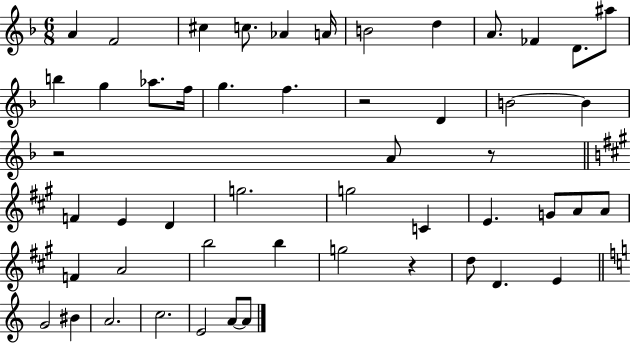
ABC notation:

X:1
T:
M:6/8
L:1/8
K:F
A2 F4 | ^c2 =c3/2 _A2 =A/2 | =B4 d2 | A3/2 _F2 D3/2 ^a |
=b2 g2 _a3/2 f/2 | g3 f3 | z4 D2 | =B4- =B2 |
z4 A z ||
K:A
=F2 E2 D2 | =g6 | =g4 =C2 | E3 =G A A |
=F2 A4 | b4 b2 | =g4 z2 | d D3 E2 ||
K:C
G4 ^B2 | A6 | c6 | E4 A- A |]